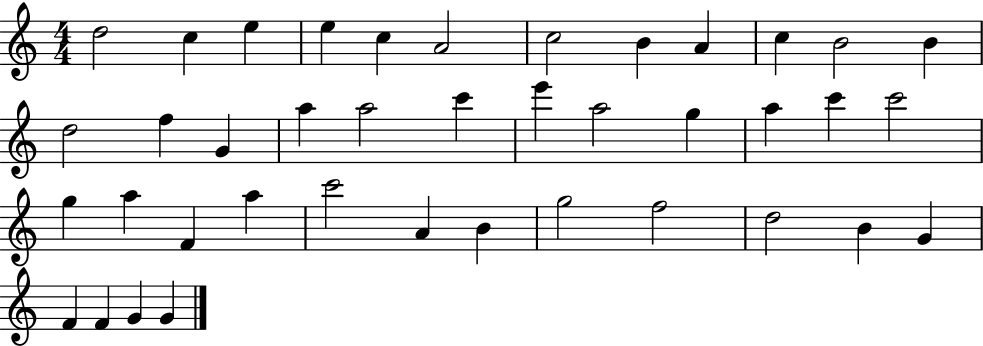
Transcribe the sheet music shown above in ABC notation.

X:1
T:
M:4/4
L:1/8
K:C
d4 c2 e2 | e2 c2 A4 | c4 B2 A2 | c2 B4 B2 |
d4 f2 G2 | a2 a4 c'2 | e'2 a4 g2 | a2 c'2 c'4 |
g2 a2 F2 a2 | c'4 A2 B2 | g4 f4 | d4 B2 G2 |
F2 F2 G2 G2 |]